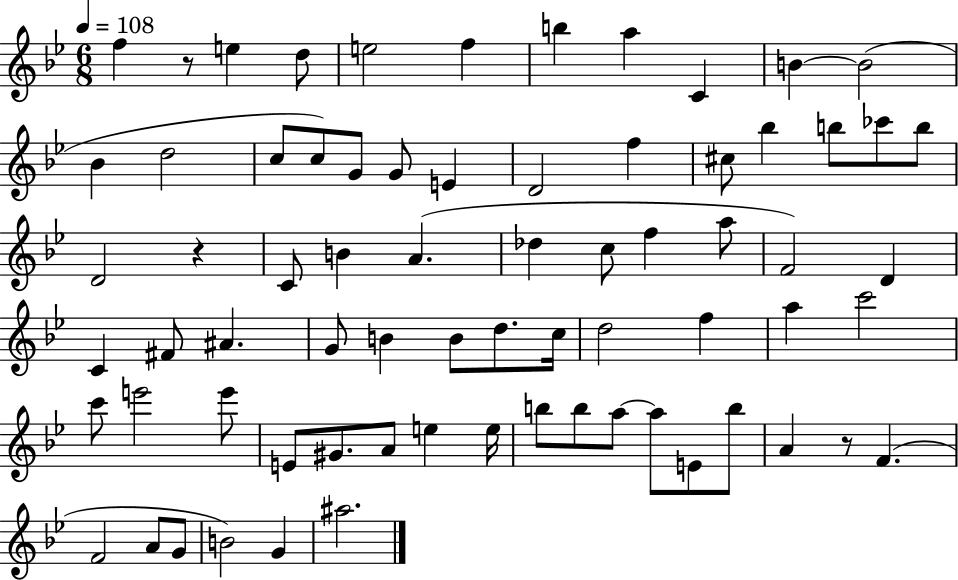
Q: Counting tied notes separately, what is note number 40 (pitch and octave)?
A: B4